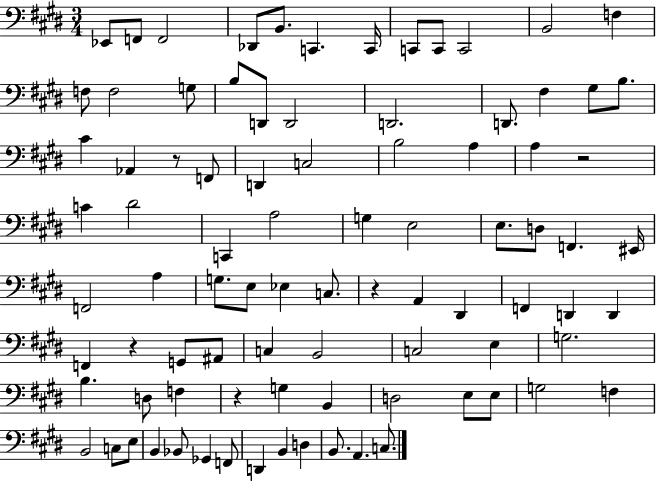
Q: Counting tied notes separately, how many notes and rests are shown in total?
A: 88